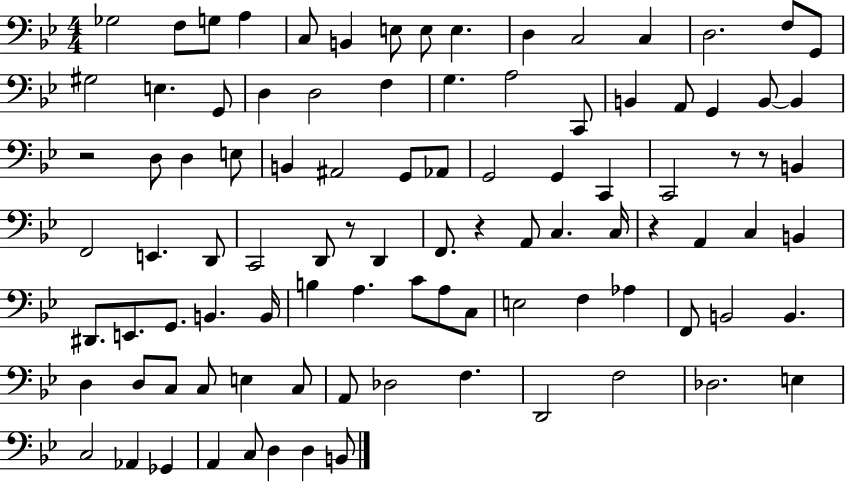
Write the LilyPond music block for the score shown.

{
  \clef bass
  \numericTimeSignature
  \time 4/4
  \key bes \major
  ges2 f8 g8 a4 | c8 b,4 e8 e8 e4. | d4 c2 c4 | d2. f8 g,8 | \break gis2 e4. g,8 | d4 d2 f4 | g4. a2 c,8 | b,4 a,8 g,4 b,8~ b,4 | \break r2 d8 d4 e8 | b,4 ais,2 g,8 aes,8 | g,2 g,4 c,4 | c,2 r8 r8 b,4 | \break f,2 e,4. d,8 | c,2 d,8 r8 d,4 | f,8. r4 a,8 c4. c16 | r4 a,4 c4 b,4 | \break dis,8. e,8. g,8. b,4. b,16 | b4 a4. c'8 a8 c8 | e2 f4 aes4 | f,8 b,2 b,4. | \break d4 d8 c8 c8 e4 c8 | a,8 des2 f4. | d,2 f2 | des2. e4 | \break c2 aes,4 ges,4 | a,4 c8 d4 d4 b,8 | \bar "|."
}